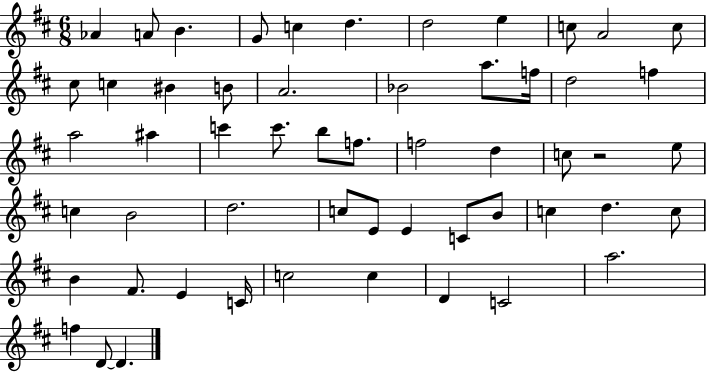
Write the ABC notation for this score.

X:1
T:
M:6/8
L:1/8
K:D
_A2 =A B3 | G =c2 d3 | d4 e2 | =c A4 =c |
c =c2 ^B2 =B | A6 | _B4 a3/2 =f/2 | d4 =f2 |
a4 ^a2 | =c'2 =c'3/2 b =f3/2 | =f4 d2 | =c z4 e |
=c2 B4 | d6 | =c E E2 =C B | =c2 d3 =c |
B2 F3/2 E2 =C/2 | =c4 =c2 | D2 =C4 | a6 |
=f2 D- D3 |]